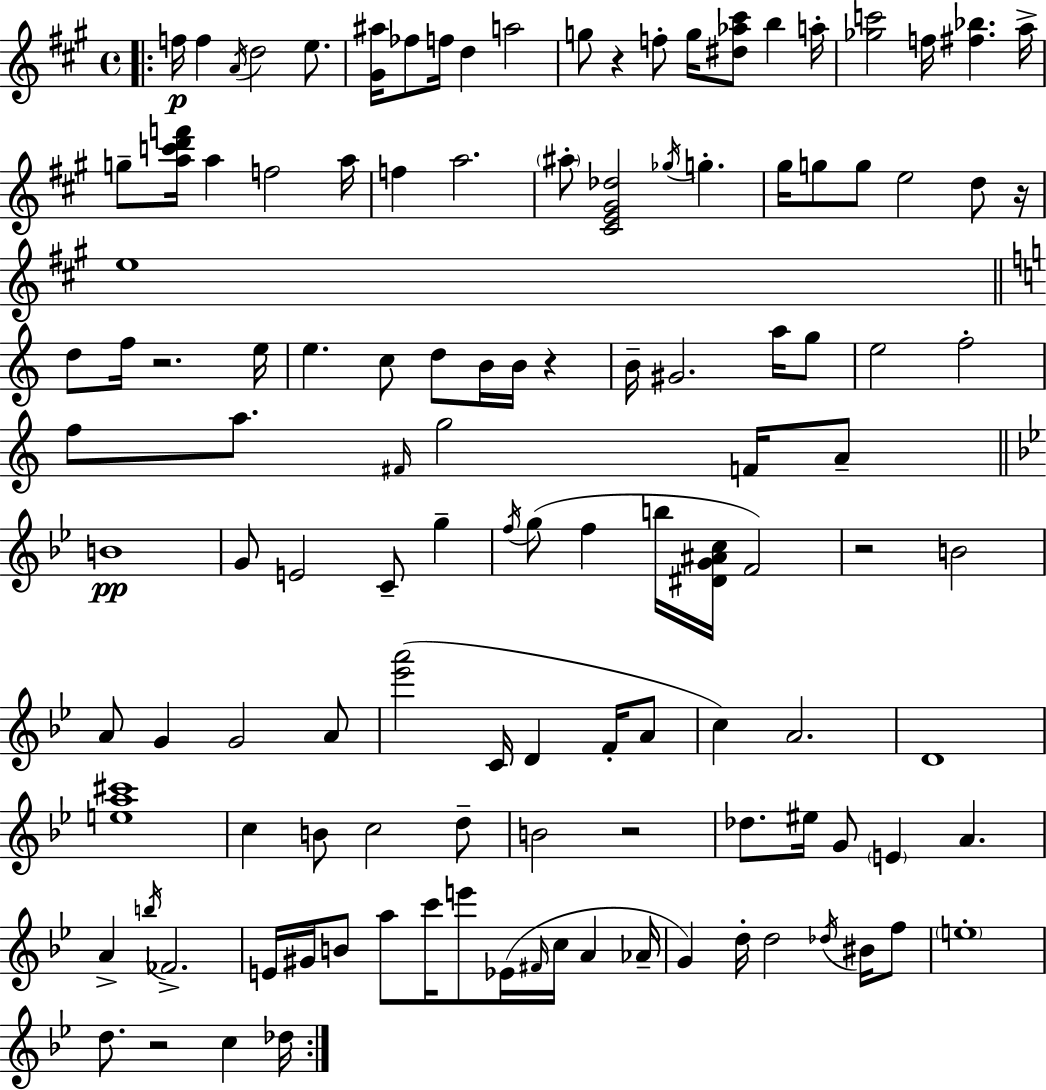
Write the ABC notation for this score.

X:1
T:
M:C
L:1/8
K:A
|: !p!=f/2 =f2 {/A/2} d4 e3/2 | [G^a]/2 _f =f/2 d2 =a4 | =g z2 .=f =g/2 [^d_ac'] b2 .=a/2 | [_g=c']4 =f/2 [^f_b]3 !accent!a/2 |
!tenuto!=g [a=c'd'=f']/2 a2 =f4 a/2 | =f2 a6 | .^a [CEG_d]4 {/_g/2} .=g3 | g/2 =g =g e4 d z/2 |
e8 ||
K:Am
d f/2 z6 e/2 | e3 c d B/2 B/2 z2 | !tenuto!B/2 ^G6 a/2 =g | e4 .f4 |
f a3/2 {^F/2} g4 =F/2 !tenuto!A ||
K:Bb
!pp!=B8 | G =E4 !tenuto!C !tenuto!g2 | {/f/2} (g f2 =b/2 [^DG^Ac]/2 F4) | z4 =B4 |
A G2 G4 A | ([e'a']4 C/2 D2 .F/2 A | c2) A6 | D8 |
[=ea^c']8 | c2 =B c4 !tenuto!d | =B4 z4 | _d3/2 ^e/2 G =E2 A3 |
!accent!A2 {/=b/2} !accent!_F6 | =E/2 ^G/2 =B a c'/2 =e' (_E/2 {^F/2} c/2 A2 !tenuto!_A/2 | G2) .d/2 d4 {/_d/2} ^B/2 f | .=e8 |
d3/2 z4 c2 _d/2 :|